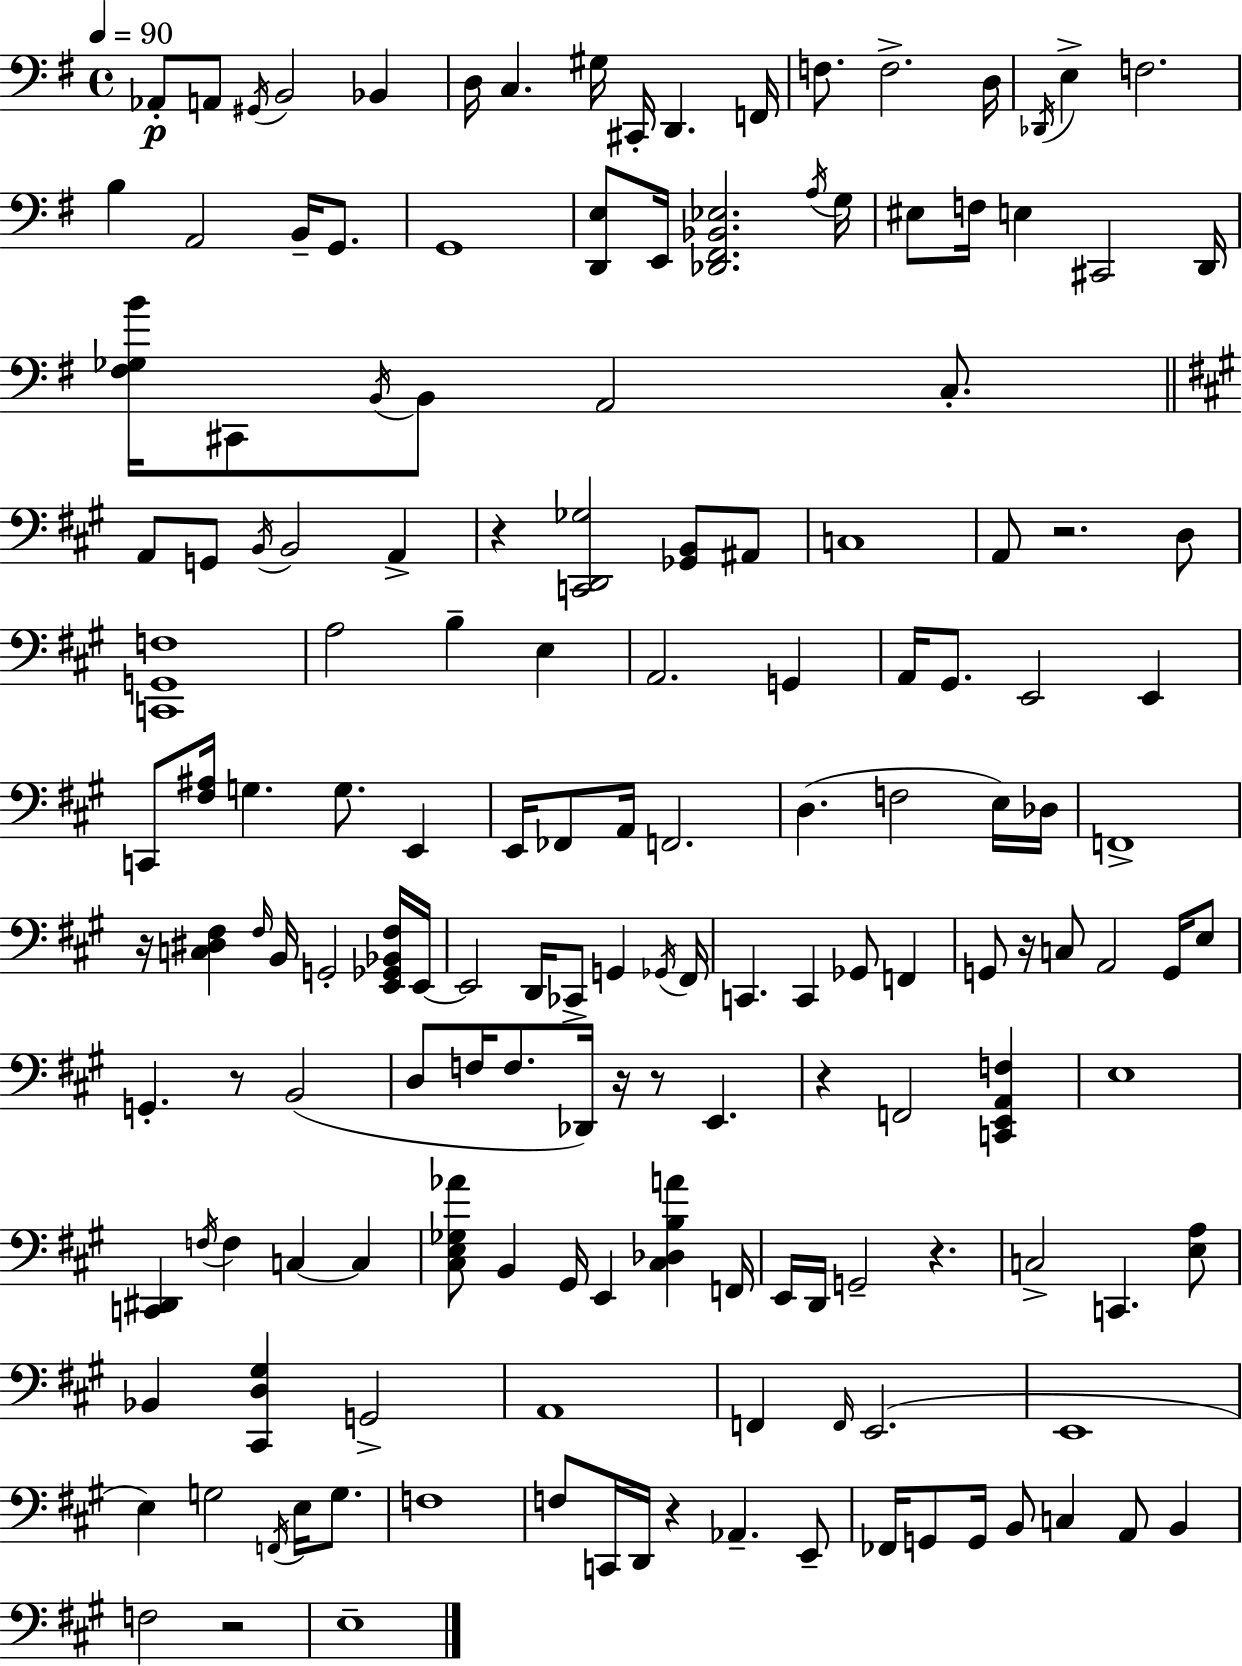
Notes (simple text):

Ab2/e A2/e {G#2/s} B2/h Bb2/q D3/s C3/q. G#3/s C#2/s D2/q. F2/s F3/e. F3/h. D3/s {Db2/s} E3/q F3/h. B3/q A2/h B2/s G2/e. G2/w [D2,E3]/e E2/s [Db2,F#2,Bb2,Eb3]/h. {A3/s} G3/s E#3/e F3/s E3/q C#2/h D2/s [F#3,Gb3,B4]/s C#2/e {B2/s} B2/e A2/h C3/e. A2/e G2/e {B2/s} B2/h A2/q R/q [C2,D2,Gb3]/h [Gb2,B2]/e A#2/e C3/w A2/e R/h. D3/e [C2,G2,F3]/w A3/h B3/q E3/q A2/h. G2/q A2/s G#2/e. E2/h E2/q C2/e [F#3,A#3]/s G3/q. G3/e. E2/q E2/s Fb2/e A2/s F2/h. D3/q. F3/h E3/s Db3/s F2/w R/s [C3,D#3,F#3]/q {F#3/s} B2/s G2/h [E2,Gb2,Bb2,F#3]/s E2/s E2/h D2/s Cb2/e G2/q {Gb2/s} F#2/s C2/q. C2/q Gb2/e F2/q G2/e R/s C3/e A2/h G2/s E3/e G2/q. R/e B2/h D3/e F3/s F3/e. Db2/s R/s R/e E2/q. R/q F2/h [C2,E2,A2,F3]/q E3/w [C2,D#2]/q {F3/s} F3/q C3/q C3/q [C#3,E3,Gb3,Ab4]/e B2/q G#2/s E2/q [C#3,Db3,B3,A4]/q F2/s E2/s D2/s G2/h R/q. C3/h C2/q. [E3,A3]/e Bb2/q [C#2,D3,G#3]/q G2/h A2/w F2/q {F2/s} E2/h. E2/w E3/q G3/h {F2/s} E3/s G3/e. F3/w F3/e C2/s D2/s R/q Ab2/q. E2/e Fb2/s G2/e G2/s B2/e C3/q A2/e B2/q F3/h R/h E3/w